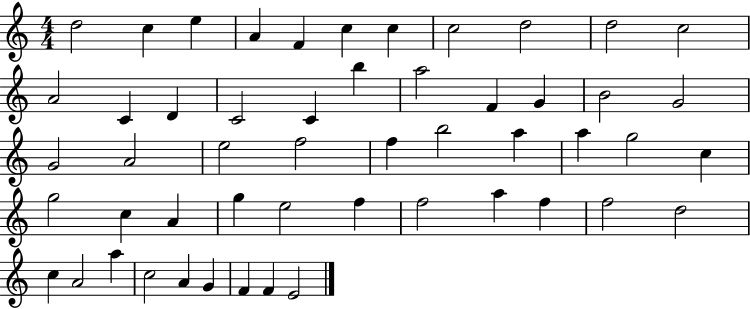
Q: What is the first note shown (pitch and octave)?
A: D5